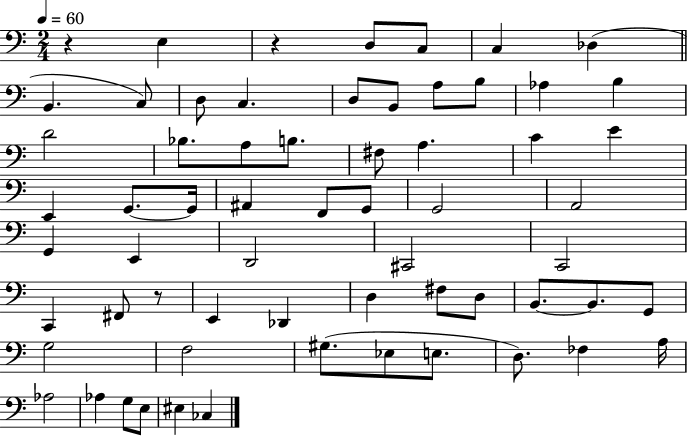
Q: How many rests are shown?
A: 3